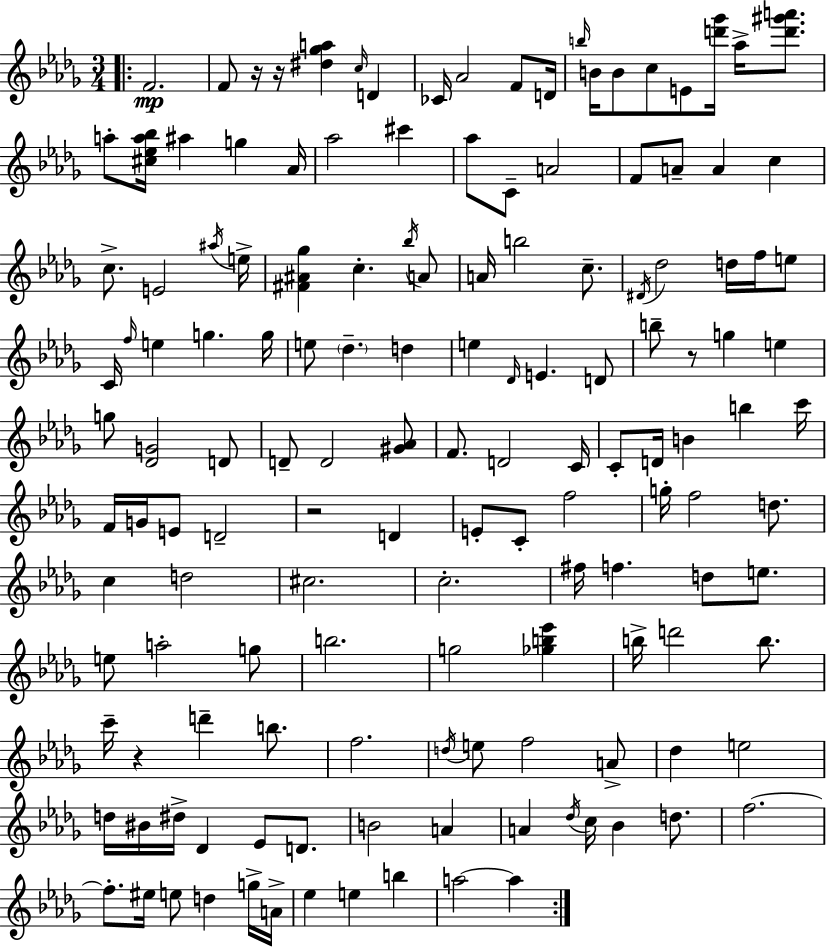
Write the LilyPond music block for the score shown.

{
  \clef treble
  \numericTimeSignature
  \time 3/4
  \key bes \minor
  \repeat volta 2 { \bar ".|:" f'2.\mp | f'8 r16 r16 <dis'' ges'' a''>4 \grace { c''16 } d'4 | ces'16 aes'2 f'8 d'16 | \grace { b''16 } b'16 b'8 c''8 e'8 <d''' ges'''>16 aes''16-> <d''' gis''' a'''>8. | \break a''8-. <cis'' ees'' a'' bes''>16 ais''4 g''4 aes'16 | aes''2 cis'''4 | aes''8 c'8-- a'2 | f'8 a'8-- a'4 c''4 | \break c''8.-> e'2 \acciaccatura { ais''16 } e''16-> | <fis' ais' ges''>4 c''4.-. \acciaccatura { bes''16 } a'8 | a'16 b''2 c''8.-- | \acciaccatura { dis'16 } des''2 d''16 f''16 e''8 | \break c'16 \grace { f''16 } e''4 g''4. g''16 | e''8 \parenthesize des''4.-- d''4 | e''4 \grace { des'16 } e'4. d'8 | b''8-- r8 g''4 e''4 | \break g''8 <des' g'>2 d'8 | d'8-- d'2 <gis' aes'>8 | f'8. d'2 c'16 | c'8-. d'16 b'4 b''4 c'''16 | \break f'16 g'16 e'8 d'2-- | r2 d'4 | e'8-. c'8-. f''2 | g''16-. f''2 d''8. | \break c''4 d''2 | cis''2. | c''2.-. | fis''16 f''4. d''8 e''8. | \break e''8 a''2-. g''8 | b''2. | g''2 <ges'' b'' ees'''>4 | b''16-> d'''2 b''8. | \break c'''16-- r4 d'''4-- b''8. | f''2. | \acciaccatura { d''16 } e''8 f''2 a'8-> | des''4 e''2 | \break d''16 bis'16 dis''16-> des'4 ees'8 d'8. | b'2 a'4 | a'4 \acciaccatura { des''16 } c''16 bes'4 d''8. | f''2.~ | \break f''8.-. eis''16 e''8 d''4 g''16-> a'16-> | ees''4 e''4 b''4 | a''2~ a''4 | }
}